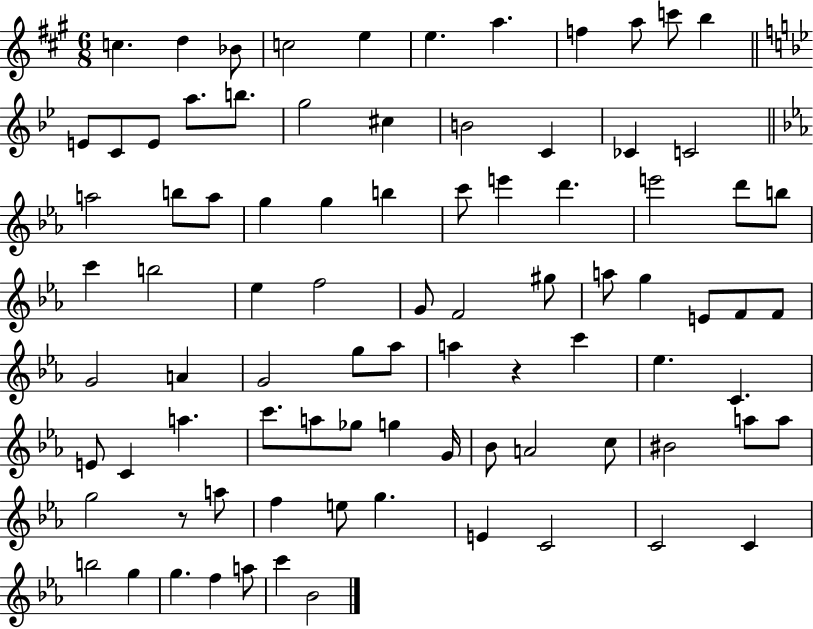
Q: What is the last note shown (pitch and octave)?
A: Bb4